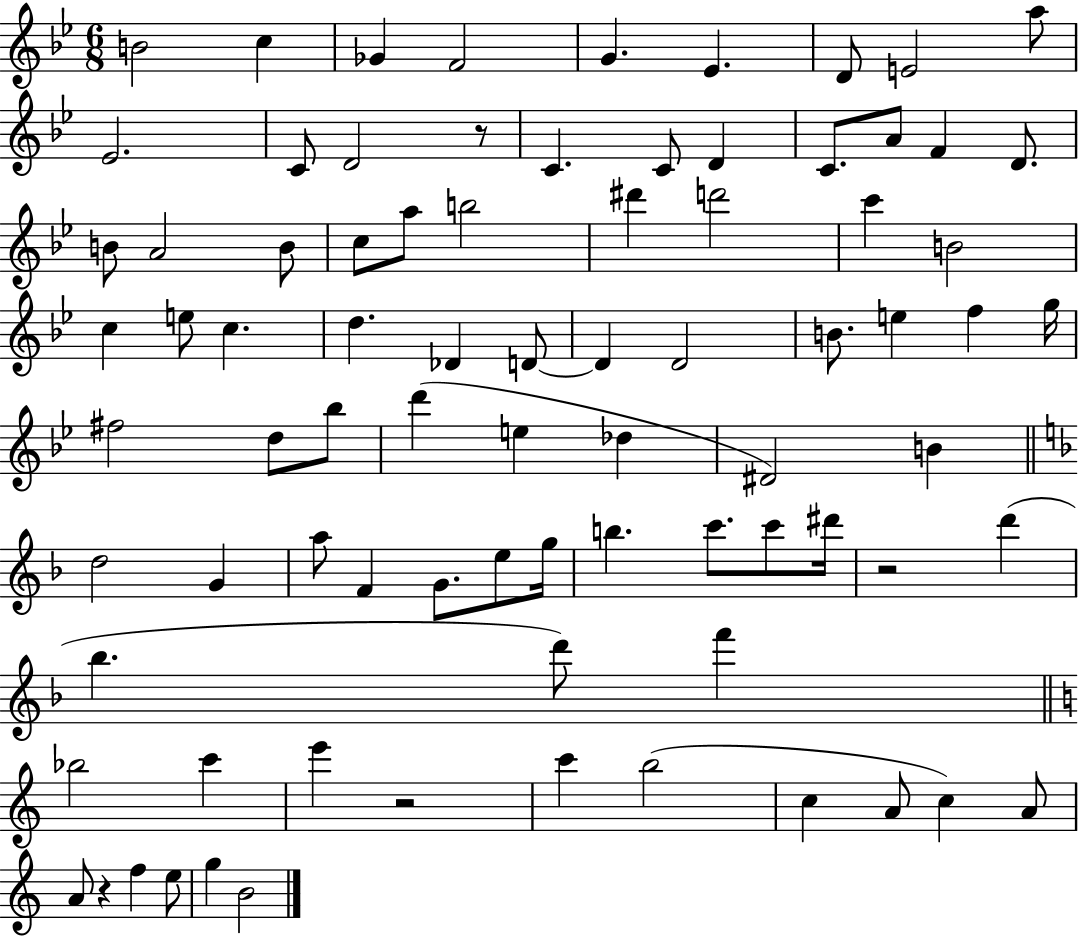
B4/h C5/q Gb4/q F4/h G4/q. Eb4/q. D4/e E4/h A5/e Eb4/h. C4/e D4/h R/e C4/q. C4/e D4/q C4/e. A4/e F4/q D4/e. B4/e A4/h B4/e C5/e A5/e B5/h D#6/q D6/h C6/q B4/h C5/q E5/e C5/q. D5/q. Db4/q D4/e D4/q D4/h B4/e. E5/q F5/q G5/s F#5/h D5/e Bb5/e D6/q E5/q Db5/q D#4/h B4/q D5/h G4/q A5/e F4/q G4/e. E5/e G5/s B5/q. C6/e. C6/e D#6/s R/h D6/q Bb5/q. D6/e F6/q Bb5/h C6/q E6/q R/h C6/q B5/h C5/q A4/e C5/q A4/e A4/e R/q F5/q E5/e G5/q B4/h